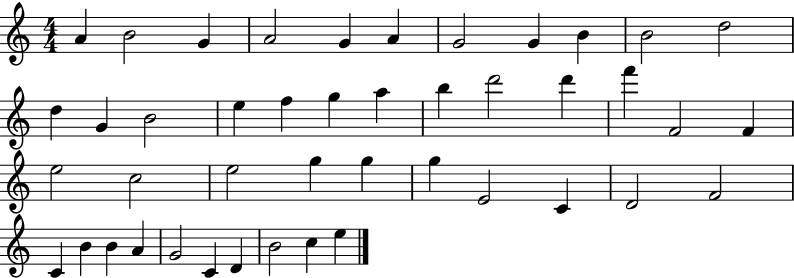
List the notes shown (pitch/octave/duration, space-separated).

A4/q B4/h G4/q A4/h G4/q A4/q G4/h G4/q B4/q B4/h D5/h D5/q G4/q B4/h E5/q F5/q G5/q A5/q B5/q D6/h D6/q F6/q F4/h F4/q E5/h C5/h E5/h G5/q G5/q G5/q E4/h C4/q D4/h F4/h C4/q B4/q B4/q A4/q G4/h C4/q D4/q B4/h C5/q E5/q